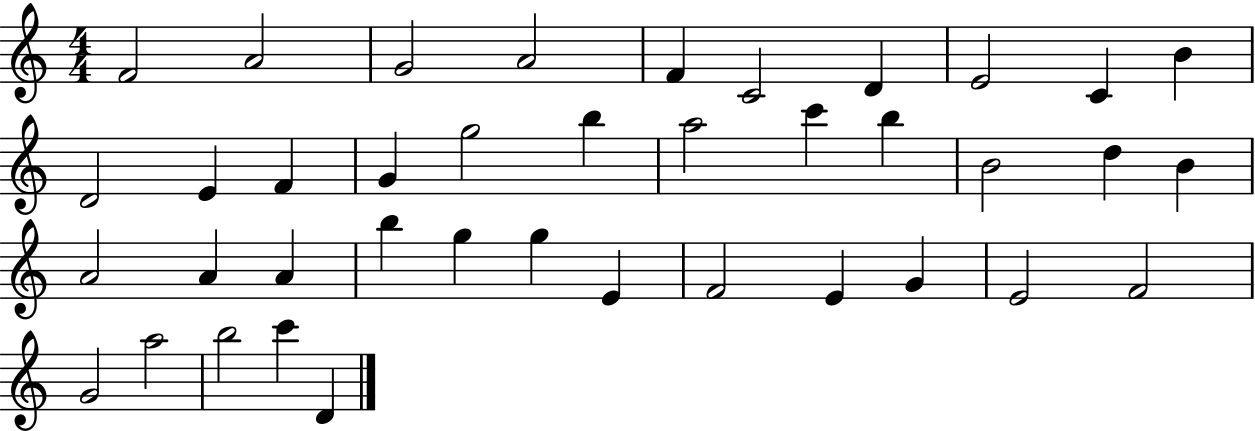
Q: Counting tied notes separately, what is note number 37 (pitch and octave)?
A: B5